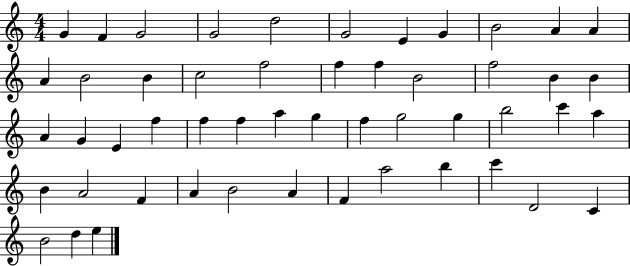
X:1
T:
M:4/4
L:1/8
K:C
G2 F2 G4 | G4 d4 | G4 E2 G2 | B4 A2 A2 |
A2 B4 B2 | c4 f4 | f2 f2 B4 | f4 B2 B2 |
A2 G2 E2 f2 | f2 f2 a2 g2 | f2 g4 g2 | b4 c'2 a2 |
B2 A4 F2 | A2 B4 A2 | F2 a4 b2 | c'2 D4 C2 |
B4 d2 e2 |]